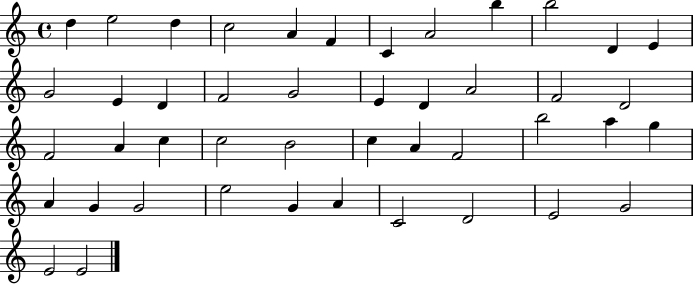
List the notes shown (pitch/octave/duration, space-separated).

D5/q E5/h D5/q C5/h A4/q F4/q C4/q A4/h B5/q B5/h D4/q E4/q G4/h E4/q D4/q F4/h G4/h E4/q D4/q A4/h F4/h D4/h F4/h A4/q C5/q C5/h B4/h C5/q A4/q F4/h B5/h A5/q G5/q A4/q G4/q G4/h E5/h G4/q A4/q C4/h D4/h E4/h G4/h E4/h E4/h